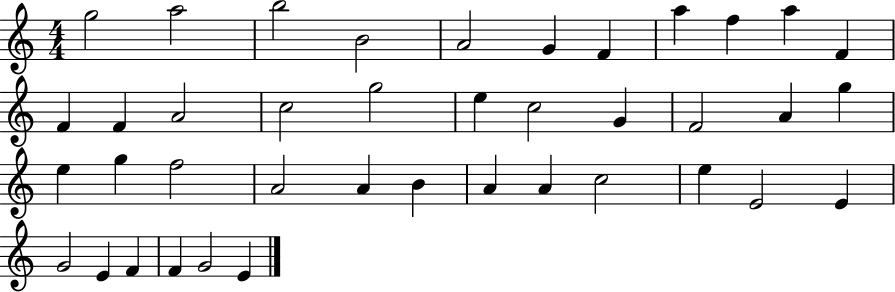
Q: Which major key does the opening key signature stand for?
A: C major